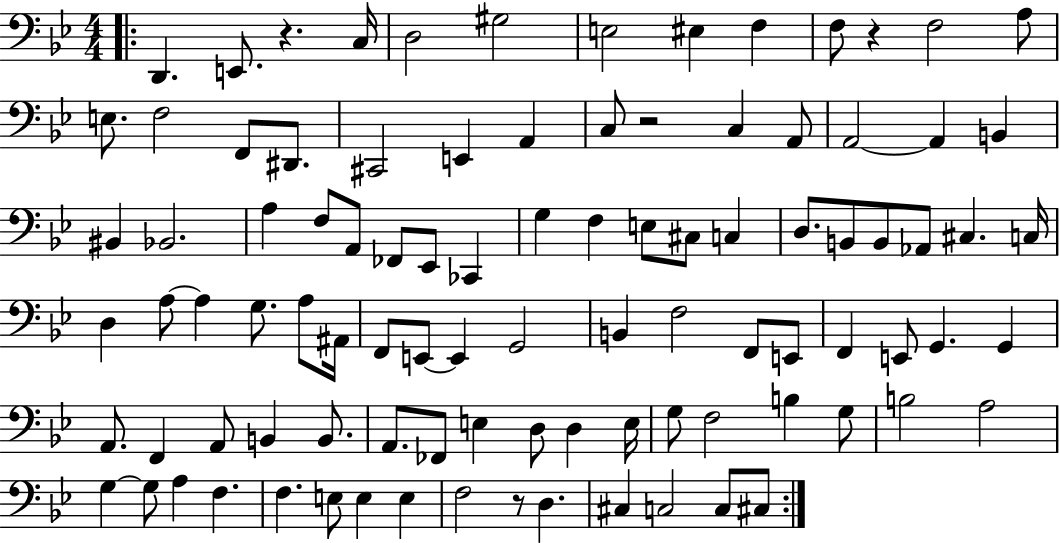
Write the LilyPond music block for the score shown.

{
  \clef bass
  \numericTimeSignature
  \time 4/4
  \key bes \major
  \repeat volta 2 { \bar ".|:" d,4. e,8. r4. c16 | d2 gis2 | e2 eis4 f4 | f8 r4 f2 a8 | \break e8. f2 f,8 dis,8. | cis,2 e,4 a,4 | c8 r2 c4 a,8 | a,2~ a,4 b,4 | \break bis,4 bes,2. | a4 f8 a,8 fes,8 ees,8 ces,4 | g4 f4 e8 cis8 c4 | d8. b,8 b,8 aes,8 cis4. c16 | \break d4 a8~ a4 g8. a8 ais,16 | f,8 e,8~ e,4 g,2 | b,4 f2 f,8 e,8 | f,4 e,8 g,4. g,4 | \break a,8. f,4 a,8 b,4 b,8. | a,8. fes,8 e4 d8 d4 e16 | g8 f2 b4 g8 | b2 a2 | \break g4~ g8 a4 f4. | f4. e8 e4 e4 | f2 r8 d4. | cis4 c2 c8 cis8 | \break }
}